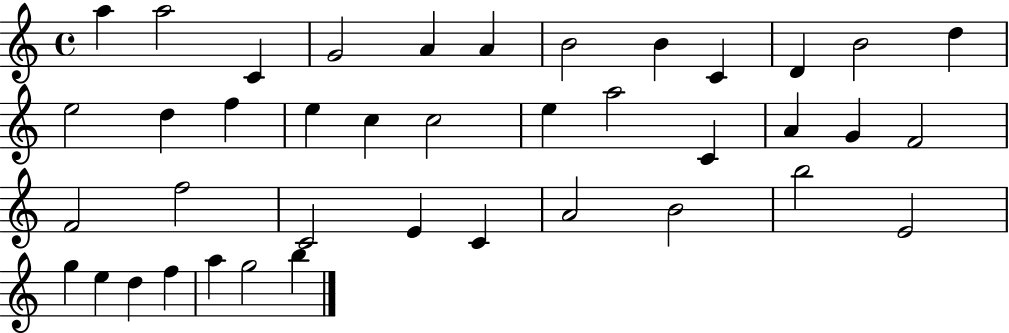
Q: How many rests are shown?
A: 0